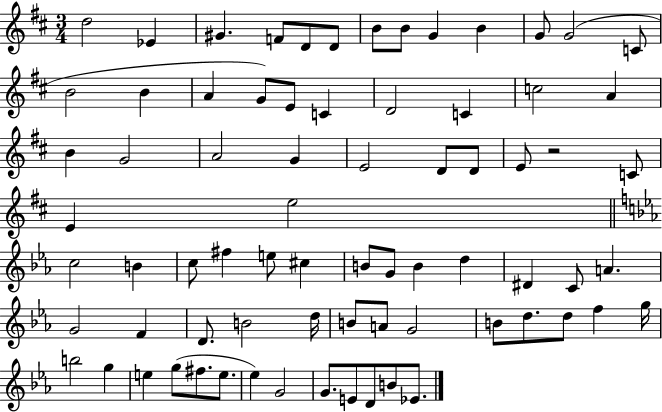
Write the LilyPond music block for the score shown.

{
  \clef treble
  \numericTimeSignature
  \time 3/4
  \key d \major
  d''2 ees'4 | gis'4. f'8 d'8 d'8 | b'8 b'8 g'4 b'4 | g'8 g'2( c'8 | \break b'2 b'4 | a'4 g'8) e'8 c'4 | d'2 c'4 | c''2 a'4 | \break b'4 g'2 | a'2 g'4 | e'2 d'8 d'8 | e'8 r2 c'8 | \break e'4 e''2 | \bar "||" \break \key ees \major c''2 b'4 | c''8 fis''4 e''8 cis''4 | b'8 g'8 b'4 d''4 | dis'4 c'8 a'4. | \break g'2 f'4 | d'8. b'2 d''16 | b'8 a'8 g'2 | b'8 d''8. d''8 f''4 g''16 | \break b''2 g''4 | e''4 g''8( fis''8. e''8. | ees''4) g'2 | g'8. e'8 d'8 b'8 ees'8. | \break \bar "|."
}